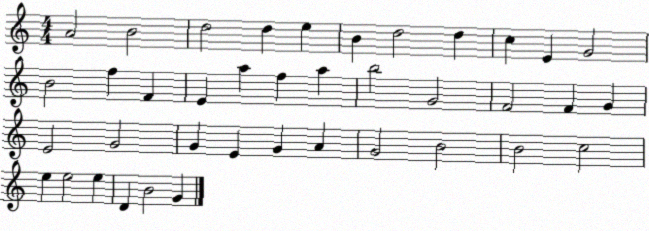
X:1
T:
M:4/4
L:1/8
K:C
A4 B4 | d4 d2 e2 | B2 d4 d2 | c2 E2 G4 |
B4 f2 F2 | E2 a2 f2 a2 | b4 G4 | F4 F2 G2 |
E4 G4 | G2 E2 G2 A2 | G4 B4 | B4 c4 |
e2 e4 e2 | D2 B4 G2 |]